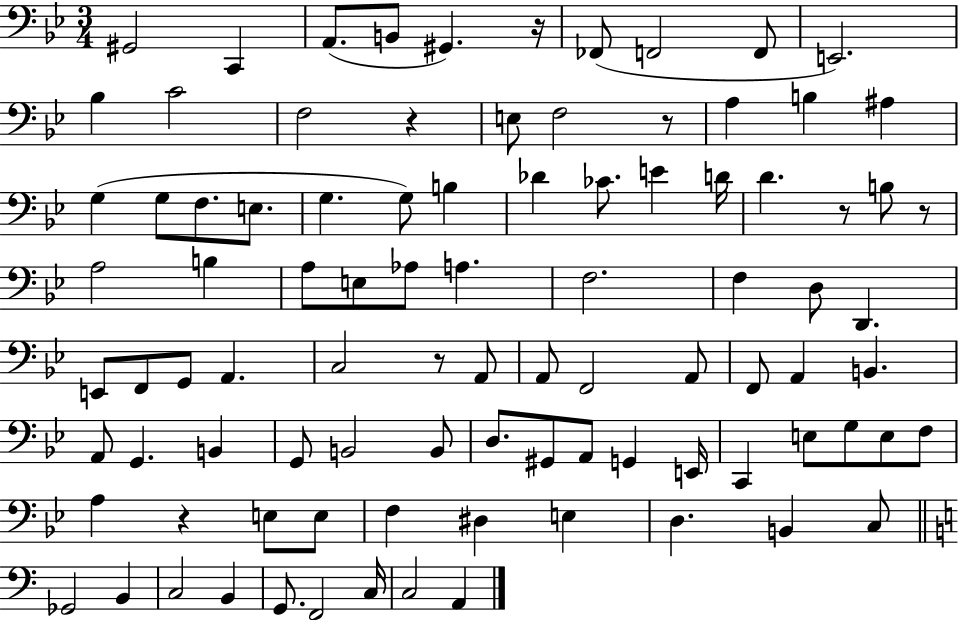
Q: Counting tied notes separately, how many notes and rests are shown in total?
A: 93